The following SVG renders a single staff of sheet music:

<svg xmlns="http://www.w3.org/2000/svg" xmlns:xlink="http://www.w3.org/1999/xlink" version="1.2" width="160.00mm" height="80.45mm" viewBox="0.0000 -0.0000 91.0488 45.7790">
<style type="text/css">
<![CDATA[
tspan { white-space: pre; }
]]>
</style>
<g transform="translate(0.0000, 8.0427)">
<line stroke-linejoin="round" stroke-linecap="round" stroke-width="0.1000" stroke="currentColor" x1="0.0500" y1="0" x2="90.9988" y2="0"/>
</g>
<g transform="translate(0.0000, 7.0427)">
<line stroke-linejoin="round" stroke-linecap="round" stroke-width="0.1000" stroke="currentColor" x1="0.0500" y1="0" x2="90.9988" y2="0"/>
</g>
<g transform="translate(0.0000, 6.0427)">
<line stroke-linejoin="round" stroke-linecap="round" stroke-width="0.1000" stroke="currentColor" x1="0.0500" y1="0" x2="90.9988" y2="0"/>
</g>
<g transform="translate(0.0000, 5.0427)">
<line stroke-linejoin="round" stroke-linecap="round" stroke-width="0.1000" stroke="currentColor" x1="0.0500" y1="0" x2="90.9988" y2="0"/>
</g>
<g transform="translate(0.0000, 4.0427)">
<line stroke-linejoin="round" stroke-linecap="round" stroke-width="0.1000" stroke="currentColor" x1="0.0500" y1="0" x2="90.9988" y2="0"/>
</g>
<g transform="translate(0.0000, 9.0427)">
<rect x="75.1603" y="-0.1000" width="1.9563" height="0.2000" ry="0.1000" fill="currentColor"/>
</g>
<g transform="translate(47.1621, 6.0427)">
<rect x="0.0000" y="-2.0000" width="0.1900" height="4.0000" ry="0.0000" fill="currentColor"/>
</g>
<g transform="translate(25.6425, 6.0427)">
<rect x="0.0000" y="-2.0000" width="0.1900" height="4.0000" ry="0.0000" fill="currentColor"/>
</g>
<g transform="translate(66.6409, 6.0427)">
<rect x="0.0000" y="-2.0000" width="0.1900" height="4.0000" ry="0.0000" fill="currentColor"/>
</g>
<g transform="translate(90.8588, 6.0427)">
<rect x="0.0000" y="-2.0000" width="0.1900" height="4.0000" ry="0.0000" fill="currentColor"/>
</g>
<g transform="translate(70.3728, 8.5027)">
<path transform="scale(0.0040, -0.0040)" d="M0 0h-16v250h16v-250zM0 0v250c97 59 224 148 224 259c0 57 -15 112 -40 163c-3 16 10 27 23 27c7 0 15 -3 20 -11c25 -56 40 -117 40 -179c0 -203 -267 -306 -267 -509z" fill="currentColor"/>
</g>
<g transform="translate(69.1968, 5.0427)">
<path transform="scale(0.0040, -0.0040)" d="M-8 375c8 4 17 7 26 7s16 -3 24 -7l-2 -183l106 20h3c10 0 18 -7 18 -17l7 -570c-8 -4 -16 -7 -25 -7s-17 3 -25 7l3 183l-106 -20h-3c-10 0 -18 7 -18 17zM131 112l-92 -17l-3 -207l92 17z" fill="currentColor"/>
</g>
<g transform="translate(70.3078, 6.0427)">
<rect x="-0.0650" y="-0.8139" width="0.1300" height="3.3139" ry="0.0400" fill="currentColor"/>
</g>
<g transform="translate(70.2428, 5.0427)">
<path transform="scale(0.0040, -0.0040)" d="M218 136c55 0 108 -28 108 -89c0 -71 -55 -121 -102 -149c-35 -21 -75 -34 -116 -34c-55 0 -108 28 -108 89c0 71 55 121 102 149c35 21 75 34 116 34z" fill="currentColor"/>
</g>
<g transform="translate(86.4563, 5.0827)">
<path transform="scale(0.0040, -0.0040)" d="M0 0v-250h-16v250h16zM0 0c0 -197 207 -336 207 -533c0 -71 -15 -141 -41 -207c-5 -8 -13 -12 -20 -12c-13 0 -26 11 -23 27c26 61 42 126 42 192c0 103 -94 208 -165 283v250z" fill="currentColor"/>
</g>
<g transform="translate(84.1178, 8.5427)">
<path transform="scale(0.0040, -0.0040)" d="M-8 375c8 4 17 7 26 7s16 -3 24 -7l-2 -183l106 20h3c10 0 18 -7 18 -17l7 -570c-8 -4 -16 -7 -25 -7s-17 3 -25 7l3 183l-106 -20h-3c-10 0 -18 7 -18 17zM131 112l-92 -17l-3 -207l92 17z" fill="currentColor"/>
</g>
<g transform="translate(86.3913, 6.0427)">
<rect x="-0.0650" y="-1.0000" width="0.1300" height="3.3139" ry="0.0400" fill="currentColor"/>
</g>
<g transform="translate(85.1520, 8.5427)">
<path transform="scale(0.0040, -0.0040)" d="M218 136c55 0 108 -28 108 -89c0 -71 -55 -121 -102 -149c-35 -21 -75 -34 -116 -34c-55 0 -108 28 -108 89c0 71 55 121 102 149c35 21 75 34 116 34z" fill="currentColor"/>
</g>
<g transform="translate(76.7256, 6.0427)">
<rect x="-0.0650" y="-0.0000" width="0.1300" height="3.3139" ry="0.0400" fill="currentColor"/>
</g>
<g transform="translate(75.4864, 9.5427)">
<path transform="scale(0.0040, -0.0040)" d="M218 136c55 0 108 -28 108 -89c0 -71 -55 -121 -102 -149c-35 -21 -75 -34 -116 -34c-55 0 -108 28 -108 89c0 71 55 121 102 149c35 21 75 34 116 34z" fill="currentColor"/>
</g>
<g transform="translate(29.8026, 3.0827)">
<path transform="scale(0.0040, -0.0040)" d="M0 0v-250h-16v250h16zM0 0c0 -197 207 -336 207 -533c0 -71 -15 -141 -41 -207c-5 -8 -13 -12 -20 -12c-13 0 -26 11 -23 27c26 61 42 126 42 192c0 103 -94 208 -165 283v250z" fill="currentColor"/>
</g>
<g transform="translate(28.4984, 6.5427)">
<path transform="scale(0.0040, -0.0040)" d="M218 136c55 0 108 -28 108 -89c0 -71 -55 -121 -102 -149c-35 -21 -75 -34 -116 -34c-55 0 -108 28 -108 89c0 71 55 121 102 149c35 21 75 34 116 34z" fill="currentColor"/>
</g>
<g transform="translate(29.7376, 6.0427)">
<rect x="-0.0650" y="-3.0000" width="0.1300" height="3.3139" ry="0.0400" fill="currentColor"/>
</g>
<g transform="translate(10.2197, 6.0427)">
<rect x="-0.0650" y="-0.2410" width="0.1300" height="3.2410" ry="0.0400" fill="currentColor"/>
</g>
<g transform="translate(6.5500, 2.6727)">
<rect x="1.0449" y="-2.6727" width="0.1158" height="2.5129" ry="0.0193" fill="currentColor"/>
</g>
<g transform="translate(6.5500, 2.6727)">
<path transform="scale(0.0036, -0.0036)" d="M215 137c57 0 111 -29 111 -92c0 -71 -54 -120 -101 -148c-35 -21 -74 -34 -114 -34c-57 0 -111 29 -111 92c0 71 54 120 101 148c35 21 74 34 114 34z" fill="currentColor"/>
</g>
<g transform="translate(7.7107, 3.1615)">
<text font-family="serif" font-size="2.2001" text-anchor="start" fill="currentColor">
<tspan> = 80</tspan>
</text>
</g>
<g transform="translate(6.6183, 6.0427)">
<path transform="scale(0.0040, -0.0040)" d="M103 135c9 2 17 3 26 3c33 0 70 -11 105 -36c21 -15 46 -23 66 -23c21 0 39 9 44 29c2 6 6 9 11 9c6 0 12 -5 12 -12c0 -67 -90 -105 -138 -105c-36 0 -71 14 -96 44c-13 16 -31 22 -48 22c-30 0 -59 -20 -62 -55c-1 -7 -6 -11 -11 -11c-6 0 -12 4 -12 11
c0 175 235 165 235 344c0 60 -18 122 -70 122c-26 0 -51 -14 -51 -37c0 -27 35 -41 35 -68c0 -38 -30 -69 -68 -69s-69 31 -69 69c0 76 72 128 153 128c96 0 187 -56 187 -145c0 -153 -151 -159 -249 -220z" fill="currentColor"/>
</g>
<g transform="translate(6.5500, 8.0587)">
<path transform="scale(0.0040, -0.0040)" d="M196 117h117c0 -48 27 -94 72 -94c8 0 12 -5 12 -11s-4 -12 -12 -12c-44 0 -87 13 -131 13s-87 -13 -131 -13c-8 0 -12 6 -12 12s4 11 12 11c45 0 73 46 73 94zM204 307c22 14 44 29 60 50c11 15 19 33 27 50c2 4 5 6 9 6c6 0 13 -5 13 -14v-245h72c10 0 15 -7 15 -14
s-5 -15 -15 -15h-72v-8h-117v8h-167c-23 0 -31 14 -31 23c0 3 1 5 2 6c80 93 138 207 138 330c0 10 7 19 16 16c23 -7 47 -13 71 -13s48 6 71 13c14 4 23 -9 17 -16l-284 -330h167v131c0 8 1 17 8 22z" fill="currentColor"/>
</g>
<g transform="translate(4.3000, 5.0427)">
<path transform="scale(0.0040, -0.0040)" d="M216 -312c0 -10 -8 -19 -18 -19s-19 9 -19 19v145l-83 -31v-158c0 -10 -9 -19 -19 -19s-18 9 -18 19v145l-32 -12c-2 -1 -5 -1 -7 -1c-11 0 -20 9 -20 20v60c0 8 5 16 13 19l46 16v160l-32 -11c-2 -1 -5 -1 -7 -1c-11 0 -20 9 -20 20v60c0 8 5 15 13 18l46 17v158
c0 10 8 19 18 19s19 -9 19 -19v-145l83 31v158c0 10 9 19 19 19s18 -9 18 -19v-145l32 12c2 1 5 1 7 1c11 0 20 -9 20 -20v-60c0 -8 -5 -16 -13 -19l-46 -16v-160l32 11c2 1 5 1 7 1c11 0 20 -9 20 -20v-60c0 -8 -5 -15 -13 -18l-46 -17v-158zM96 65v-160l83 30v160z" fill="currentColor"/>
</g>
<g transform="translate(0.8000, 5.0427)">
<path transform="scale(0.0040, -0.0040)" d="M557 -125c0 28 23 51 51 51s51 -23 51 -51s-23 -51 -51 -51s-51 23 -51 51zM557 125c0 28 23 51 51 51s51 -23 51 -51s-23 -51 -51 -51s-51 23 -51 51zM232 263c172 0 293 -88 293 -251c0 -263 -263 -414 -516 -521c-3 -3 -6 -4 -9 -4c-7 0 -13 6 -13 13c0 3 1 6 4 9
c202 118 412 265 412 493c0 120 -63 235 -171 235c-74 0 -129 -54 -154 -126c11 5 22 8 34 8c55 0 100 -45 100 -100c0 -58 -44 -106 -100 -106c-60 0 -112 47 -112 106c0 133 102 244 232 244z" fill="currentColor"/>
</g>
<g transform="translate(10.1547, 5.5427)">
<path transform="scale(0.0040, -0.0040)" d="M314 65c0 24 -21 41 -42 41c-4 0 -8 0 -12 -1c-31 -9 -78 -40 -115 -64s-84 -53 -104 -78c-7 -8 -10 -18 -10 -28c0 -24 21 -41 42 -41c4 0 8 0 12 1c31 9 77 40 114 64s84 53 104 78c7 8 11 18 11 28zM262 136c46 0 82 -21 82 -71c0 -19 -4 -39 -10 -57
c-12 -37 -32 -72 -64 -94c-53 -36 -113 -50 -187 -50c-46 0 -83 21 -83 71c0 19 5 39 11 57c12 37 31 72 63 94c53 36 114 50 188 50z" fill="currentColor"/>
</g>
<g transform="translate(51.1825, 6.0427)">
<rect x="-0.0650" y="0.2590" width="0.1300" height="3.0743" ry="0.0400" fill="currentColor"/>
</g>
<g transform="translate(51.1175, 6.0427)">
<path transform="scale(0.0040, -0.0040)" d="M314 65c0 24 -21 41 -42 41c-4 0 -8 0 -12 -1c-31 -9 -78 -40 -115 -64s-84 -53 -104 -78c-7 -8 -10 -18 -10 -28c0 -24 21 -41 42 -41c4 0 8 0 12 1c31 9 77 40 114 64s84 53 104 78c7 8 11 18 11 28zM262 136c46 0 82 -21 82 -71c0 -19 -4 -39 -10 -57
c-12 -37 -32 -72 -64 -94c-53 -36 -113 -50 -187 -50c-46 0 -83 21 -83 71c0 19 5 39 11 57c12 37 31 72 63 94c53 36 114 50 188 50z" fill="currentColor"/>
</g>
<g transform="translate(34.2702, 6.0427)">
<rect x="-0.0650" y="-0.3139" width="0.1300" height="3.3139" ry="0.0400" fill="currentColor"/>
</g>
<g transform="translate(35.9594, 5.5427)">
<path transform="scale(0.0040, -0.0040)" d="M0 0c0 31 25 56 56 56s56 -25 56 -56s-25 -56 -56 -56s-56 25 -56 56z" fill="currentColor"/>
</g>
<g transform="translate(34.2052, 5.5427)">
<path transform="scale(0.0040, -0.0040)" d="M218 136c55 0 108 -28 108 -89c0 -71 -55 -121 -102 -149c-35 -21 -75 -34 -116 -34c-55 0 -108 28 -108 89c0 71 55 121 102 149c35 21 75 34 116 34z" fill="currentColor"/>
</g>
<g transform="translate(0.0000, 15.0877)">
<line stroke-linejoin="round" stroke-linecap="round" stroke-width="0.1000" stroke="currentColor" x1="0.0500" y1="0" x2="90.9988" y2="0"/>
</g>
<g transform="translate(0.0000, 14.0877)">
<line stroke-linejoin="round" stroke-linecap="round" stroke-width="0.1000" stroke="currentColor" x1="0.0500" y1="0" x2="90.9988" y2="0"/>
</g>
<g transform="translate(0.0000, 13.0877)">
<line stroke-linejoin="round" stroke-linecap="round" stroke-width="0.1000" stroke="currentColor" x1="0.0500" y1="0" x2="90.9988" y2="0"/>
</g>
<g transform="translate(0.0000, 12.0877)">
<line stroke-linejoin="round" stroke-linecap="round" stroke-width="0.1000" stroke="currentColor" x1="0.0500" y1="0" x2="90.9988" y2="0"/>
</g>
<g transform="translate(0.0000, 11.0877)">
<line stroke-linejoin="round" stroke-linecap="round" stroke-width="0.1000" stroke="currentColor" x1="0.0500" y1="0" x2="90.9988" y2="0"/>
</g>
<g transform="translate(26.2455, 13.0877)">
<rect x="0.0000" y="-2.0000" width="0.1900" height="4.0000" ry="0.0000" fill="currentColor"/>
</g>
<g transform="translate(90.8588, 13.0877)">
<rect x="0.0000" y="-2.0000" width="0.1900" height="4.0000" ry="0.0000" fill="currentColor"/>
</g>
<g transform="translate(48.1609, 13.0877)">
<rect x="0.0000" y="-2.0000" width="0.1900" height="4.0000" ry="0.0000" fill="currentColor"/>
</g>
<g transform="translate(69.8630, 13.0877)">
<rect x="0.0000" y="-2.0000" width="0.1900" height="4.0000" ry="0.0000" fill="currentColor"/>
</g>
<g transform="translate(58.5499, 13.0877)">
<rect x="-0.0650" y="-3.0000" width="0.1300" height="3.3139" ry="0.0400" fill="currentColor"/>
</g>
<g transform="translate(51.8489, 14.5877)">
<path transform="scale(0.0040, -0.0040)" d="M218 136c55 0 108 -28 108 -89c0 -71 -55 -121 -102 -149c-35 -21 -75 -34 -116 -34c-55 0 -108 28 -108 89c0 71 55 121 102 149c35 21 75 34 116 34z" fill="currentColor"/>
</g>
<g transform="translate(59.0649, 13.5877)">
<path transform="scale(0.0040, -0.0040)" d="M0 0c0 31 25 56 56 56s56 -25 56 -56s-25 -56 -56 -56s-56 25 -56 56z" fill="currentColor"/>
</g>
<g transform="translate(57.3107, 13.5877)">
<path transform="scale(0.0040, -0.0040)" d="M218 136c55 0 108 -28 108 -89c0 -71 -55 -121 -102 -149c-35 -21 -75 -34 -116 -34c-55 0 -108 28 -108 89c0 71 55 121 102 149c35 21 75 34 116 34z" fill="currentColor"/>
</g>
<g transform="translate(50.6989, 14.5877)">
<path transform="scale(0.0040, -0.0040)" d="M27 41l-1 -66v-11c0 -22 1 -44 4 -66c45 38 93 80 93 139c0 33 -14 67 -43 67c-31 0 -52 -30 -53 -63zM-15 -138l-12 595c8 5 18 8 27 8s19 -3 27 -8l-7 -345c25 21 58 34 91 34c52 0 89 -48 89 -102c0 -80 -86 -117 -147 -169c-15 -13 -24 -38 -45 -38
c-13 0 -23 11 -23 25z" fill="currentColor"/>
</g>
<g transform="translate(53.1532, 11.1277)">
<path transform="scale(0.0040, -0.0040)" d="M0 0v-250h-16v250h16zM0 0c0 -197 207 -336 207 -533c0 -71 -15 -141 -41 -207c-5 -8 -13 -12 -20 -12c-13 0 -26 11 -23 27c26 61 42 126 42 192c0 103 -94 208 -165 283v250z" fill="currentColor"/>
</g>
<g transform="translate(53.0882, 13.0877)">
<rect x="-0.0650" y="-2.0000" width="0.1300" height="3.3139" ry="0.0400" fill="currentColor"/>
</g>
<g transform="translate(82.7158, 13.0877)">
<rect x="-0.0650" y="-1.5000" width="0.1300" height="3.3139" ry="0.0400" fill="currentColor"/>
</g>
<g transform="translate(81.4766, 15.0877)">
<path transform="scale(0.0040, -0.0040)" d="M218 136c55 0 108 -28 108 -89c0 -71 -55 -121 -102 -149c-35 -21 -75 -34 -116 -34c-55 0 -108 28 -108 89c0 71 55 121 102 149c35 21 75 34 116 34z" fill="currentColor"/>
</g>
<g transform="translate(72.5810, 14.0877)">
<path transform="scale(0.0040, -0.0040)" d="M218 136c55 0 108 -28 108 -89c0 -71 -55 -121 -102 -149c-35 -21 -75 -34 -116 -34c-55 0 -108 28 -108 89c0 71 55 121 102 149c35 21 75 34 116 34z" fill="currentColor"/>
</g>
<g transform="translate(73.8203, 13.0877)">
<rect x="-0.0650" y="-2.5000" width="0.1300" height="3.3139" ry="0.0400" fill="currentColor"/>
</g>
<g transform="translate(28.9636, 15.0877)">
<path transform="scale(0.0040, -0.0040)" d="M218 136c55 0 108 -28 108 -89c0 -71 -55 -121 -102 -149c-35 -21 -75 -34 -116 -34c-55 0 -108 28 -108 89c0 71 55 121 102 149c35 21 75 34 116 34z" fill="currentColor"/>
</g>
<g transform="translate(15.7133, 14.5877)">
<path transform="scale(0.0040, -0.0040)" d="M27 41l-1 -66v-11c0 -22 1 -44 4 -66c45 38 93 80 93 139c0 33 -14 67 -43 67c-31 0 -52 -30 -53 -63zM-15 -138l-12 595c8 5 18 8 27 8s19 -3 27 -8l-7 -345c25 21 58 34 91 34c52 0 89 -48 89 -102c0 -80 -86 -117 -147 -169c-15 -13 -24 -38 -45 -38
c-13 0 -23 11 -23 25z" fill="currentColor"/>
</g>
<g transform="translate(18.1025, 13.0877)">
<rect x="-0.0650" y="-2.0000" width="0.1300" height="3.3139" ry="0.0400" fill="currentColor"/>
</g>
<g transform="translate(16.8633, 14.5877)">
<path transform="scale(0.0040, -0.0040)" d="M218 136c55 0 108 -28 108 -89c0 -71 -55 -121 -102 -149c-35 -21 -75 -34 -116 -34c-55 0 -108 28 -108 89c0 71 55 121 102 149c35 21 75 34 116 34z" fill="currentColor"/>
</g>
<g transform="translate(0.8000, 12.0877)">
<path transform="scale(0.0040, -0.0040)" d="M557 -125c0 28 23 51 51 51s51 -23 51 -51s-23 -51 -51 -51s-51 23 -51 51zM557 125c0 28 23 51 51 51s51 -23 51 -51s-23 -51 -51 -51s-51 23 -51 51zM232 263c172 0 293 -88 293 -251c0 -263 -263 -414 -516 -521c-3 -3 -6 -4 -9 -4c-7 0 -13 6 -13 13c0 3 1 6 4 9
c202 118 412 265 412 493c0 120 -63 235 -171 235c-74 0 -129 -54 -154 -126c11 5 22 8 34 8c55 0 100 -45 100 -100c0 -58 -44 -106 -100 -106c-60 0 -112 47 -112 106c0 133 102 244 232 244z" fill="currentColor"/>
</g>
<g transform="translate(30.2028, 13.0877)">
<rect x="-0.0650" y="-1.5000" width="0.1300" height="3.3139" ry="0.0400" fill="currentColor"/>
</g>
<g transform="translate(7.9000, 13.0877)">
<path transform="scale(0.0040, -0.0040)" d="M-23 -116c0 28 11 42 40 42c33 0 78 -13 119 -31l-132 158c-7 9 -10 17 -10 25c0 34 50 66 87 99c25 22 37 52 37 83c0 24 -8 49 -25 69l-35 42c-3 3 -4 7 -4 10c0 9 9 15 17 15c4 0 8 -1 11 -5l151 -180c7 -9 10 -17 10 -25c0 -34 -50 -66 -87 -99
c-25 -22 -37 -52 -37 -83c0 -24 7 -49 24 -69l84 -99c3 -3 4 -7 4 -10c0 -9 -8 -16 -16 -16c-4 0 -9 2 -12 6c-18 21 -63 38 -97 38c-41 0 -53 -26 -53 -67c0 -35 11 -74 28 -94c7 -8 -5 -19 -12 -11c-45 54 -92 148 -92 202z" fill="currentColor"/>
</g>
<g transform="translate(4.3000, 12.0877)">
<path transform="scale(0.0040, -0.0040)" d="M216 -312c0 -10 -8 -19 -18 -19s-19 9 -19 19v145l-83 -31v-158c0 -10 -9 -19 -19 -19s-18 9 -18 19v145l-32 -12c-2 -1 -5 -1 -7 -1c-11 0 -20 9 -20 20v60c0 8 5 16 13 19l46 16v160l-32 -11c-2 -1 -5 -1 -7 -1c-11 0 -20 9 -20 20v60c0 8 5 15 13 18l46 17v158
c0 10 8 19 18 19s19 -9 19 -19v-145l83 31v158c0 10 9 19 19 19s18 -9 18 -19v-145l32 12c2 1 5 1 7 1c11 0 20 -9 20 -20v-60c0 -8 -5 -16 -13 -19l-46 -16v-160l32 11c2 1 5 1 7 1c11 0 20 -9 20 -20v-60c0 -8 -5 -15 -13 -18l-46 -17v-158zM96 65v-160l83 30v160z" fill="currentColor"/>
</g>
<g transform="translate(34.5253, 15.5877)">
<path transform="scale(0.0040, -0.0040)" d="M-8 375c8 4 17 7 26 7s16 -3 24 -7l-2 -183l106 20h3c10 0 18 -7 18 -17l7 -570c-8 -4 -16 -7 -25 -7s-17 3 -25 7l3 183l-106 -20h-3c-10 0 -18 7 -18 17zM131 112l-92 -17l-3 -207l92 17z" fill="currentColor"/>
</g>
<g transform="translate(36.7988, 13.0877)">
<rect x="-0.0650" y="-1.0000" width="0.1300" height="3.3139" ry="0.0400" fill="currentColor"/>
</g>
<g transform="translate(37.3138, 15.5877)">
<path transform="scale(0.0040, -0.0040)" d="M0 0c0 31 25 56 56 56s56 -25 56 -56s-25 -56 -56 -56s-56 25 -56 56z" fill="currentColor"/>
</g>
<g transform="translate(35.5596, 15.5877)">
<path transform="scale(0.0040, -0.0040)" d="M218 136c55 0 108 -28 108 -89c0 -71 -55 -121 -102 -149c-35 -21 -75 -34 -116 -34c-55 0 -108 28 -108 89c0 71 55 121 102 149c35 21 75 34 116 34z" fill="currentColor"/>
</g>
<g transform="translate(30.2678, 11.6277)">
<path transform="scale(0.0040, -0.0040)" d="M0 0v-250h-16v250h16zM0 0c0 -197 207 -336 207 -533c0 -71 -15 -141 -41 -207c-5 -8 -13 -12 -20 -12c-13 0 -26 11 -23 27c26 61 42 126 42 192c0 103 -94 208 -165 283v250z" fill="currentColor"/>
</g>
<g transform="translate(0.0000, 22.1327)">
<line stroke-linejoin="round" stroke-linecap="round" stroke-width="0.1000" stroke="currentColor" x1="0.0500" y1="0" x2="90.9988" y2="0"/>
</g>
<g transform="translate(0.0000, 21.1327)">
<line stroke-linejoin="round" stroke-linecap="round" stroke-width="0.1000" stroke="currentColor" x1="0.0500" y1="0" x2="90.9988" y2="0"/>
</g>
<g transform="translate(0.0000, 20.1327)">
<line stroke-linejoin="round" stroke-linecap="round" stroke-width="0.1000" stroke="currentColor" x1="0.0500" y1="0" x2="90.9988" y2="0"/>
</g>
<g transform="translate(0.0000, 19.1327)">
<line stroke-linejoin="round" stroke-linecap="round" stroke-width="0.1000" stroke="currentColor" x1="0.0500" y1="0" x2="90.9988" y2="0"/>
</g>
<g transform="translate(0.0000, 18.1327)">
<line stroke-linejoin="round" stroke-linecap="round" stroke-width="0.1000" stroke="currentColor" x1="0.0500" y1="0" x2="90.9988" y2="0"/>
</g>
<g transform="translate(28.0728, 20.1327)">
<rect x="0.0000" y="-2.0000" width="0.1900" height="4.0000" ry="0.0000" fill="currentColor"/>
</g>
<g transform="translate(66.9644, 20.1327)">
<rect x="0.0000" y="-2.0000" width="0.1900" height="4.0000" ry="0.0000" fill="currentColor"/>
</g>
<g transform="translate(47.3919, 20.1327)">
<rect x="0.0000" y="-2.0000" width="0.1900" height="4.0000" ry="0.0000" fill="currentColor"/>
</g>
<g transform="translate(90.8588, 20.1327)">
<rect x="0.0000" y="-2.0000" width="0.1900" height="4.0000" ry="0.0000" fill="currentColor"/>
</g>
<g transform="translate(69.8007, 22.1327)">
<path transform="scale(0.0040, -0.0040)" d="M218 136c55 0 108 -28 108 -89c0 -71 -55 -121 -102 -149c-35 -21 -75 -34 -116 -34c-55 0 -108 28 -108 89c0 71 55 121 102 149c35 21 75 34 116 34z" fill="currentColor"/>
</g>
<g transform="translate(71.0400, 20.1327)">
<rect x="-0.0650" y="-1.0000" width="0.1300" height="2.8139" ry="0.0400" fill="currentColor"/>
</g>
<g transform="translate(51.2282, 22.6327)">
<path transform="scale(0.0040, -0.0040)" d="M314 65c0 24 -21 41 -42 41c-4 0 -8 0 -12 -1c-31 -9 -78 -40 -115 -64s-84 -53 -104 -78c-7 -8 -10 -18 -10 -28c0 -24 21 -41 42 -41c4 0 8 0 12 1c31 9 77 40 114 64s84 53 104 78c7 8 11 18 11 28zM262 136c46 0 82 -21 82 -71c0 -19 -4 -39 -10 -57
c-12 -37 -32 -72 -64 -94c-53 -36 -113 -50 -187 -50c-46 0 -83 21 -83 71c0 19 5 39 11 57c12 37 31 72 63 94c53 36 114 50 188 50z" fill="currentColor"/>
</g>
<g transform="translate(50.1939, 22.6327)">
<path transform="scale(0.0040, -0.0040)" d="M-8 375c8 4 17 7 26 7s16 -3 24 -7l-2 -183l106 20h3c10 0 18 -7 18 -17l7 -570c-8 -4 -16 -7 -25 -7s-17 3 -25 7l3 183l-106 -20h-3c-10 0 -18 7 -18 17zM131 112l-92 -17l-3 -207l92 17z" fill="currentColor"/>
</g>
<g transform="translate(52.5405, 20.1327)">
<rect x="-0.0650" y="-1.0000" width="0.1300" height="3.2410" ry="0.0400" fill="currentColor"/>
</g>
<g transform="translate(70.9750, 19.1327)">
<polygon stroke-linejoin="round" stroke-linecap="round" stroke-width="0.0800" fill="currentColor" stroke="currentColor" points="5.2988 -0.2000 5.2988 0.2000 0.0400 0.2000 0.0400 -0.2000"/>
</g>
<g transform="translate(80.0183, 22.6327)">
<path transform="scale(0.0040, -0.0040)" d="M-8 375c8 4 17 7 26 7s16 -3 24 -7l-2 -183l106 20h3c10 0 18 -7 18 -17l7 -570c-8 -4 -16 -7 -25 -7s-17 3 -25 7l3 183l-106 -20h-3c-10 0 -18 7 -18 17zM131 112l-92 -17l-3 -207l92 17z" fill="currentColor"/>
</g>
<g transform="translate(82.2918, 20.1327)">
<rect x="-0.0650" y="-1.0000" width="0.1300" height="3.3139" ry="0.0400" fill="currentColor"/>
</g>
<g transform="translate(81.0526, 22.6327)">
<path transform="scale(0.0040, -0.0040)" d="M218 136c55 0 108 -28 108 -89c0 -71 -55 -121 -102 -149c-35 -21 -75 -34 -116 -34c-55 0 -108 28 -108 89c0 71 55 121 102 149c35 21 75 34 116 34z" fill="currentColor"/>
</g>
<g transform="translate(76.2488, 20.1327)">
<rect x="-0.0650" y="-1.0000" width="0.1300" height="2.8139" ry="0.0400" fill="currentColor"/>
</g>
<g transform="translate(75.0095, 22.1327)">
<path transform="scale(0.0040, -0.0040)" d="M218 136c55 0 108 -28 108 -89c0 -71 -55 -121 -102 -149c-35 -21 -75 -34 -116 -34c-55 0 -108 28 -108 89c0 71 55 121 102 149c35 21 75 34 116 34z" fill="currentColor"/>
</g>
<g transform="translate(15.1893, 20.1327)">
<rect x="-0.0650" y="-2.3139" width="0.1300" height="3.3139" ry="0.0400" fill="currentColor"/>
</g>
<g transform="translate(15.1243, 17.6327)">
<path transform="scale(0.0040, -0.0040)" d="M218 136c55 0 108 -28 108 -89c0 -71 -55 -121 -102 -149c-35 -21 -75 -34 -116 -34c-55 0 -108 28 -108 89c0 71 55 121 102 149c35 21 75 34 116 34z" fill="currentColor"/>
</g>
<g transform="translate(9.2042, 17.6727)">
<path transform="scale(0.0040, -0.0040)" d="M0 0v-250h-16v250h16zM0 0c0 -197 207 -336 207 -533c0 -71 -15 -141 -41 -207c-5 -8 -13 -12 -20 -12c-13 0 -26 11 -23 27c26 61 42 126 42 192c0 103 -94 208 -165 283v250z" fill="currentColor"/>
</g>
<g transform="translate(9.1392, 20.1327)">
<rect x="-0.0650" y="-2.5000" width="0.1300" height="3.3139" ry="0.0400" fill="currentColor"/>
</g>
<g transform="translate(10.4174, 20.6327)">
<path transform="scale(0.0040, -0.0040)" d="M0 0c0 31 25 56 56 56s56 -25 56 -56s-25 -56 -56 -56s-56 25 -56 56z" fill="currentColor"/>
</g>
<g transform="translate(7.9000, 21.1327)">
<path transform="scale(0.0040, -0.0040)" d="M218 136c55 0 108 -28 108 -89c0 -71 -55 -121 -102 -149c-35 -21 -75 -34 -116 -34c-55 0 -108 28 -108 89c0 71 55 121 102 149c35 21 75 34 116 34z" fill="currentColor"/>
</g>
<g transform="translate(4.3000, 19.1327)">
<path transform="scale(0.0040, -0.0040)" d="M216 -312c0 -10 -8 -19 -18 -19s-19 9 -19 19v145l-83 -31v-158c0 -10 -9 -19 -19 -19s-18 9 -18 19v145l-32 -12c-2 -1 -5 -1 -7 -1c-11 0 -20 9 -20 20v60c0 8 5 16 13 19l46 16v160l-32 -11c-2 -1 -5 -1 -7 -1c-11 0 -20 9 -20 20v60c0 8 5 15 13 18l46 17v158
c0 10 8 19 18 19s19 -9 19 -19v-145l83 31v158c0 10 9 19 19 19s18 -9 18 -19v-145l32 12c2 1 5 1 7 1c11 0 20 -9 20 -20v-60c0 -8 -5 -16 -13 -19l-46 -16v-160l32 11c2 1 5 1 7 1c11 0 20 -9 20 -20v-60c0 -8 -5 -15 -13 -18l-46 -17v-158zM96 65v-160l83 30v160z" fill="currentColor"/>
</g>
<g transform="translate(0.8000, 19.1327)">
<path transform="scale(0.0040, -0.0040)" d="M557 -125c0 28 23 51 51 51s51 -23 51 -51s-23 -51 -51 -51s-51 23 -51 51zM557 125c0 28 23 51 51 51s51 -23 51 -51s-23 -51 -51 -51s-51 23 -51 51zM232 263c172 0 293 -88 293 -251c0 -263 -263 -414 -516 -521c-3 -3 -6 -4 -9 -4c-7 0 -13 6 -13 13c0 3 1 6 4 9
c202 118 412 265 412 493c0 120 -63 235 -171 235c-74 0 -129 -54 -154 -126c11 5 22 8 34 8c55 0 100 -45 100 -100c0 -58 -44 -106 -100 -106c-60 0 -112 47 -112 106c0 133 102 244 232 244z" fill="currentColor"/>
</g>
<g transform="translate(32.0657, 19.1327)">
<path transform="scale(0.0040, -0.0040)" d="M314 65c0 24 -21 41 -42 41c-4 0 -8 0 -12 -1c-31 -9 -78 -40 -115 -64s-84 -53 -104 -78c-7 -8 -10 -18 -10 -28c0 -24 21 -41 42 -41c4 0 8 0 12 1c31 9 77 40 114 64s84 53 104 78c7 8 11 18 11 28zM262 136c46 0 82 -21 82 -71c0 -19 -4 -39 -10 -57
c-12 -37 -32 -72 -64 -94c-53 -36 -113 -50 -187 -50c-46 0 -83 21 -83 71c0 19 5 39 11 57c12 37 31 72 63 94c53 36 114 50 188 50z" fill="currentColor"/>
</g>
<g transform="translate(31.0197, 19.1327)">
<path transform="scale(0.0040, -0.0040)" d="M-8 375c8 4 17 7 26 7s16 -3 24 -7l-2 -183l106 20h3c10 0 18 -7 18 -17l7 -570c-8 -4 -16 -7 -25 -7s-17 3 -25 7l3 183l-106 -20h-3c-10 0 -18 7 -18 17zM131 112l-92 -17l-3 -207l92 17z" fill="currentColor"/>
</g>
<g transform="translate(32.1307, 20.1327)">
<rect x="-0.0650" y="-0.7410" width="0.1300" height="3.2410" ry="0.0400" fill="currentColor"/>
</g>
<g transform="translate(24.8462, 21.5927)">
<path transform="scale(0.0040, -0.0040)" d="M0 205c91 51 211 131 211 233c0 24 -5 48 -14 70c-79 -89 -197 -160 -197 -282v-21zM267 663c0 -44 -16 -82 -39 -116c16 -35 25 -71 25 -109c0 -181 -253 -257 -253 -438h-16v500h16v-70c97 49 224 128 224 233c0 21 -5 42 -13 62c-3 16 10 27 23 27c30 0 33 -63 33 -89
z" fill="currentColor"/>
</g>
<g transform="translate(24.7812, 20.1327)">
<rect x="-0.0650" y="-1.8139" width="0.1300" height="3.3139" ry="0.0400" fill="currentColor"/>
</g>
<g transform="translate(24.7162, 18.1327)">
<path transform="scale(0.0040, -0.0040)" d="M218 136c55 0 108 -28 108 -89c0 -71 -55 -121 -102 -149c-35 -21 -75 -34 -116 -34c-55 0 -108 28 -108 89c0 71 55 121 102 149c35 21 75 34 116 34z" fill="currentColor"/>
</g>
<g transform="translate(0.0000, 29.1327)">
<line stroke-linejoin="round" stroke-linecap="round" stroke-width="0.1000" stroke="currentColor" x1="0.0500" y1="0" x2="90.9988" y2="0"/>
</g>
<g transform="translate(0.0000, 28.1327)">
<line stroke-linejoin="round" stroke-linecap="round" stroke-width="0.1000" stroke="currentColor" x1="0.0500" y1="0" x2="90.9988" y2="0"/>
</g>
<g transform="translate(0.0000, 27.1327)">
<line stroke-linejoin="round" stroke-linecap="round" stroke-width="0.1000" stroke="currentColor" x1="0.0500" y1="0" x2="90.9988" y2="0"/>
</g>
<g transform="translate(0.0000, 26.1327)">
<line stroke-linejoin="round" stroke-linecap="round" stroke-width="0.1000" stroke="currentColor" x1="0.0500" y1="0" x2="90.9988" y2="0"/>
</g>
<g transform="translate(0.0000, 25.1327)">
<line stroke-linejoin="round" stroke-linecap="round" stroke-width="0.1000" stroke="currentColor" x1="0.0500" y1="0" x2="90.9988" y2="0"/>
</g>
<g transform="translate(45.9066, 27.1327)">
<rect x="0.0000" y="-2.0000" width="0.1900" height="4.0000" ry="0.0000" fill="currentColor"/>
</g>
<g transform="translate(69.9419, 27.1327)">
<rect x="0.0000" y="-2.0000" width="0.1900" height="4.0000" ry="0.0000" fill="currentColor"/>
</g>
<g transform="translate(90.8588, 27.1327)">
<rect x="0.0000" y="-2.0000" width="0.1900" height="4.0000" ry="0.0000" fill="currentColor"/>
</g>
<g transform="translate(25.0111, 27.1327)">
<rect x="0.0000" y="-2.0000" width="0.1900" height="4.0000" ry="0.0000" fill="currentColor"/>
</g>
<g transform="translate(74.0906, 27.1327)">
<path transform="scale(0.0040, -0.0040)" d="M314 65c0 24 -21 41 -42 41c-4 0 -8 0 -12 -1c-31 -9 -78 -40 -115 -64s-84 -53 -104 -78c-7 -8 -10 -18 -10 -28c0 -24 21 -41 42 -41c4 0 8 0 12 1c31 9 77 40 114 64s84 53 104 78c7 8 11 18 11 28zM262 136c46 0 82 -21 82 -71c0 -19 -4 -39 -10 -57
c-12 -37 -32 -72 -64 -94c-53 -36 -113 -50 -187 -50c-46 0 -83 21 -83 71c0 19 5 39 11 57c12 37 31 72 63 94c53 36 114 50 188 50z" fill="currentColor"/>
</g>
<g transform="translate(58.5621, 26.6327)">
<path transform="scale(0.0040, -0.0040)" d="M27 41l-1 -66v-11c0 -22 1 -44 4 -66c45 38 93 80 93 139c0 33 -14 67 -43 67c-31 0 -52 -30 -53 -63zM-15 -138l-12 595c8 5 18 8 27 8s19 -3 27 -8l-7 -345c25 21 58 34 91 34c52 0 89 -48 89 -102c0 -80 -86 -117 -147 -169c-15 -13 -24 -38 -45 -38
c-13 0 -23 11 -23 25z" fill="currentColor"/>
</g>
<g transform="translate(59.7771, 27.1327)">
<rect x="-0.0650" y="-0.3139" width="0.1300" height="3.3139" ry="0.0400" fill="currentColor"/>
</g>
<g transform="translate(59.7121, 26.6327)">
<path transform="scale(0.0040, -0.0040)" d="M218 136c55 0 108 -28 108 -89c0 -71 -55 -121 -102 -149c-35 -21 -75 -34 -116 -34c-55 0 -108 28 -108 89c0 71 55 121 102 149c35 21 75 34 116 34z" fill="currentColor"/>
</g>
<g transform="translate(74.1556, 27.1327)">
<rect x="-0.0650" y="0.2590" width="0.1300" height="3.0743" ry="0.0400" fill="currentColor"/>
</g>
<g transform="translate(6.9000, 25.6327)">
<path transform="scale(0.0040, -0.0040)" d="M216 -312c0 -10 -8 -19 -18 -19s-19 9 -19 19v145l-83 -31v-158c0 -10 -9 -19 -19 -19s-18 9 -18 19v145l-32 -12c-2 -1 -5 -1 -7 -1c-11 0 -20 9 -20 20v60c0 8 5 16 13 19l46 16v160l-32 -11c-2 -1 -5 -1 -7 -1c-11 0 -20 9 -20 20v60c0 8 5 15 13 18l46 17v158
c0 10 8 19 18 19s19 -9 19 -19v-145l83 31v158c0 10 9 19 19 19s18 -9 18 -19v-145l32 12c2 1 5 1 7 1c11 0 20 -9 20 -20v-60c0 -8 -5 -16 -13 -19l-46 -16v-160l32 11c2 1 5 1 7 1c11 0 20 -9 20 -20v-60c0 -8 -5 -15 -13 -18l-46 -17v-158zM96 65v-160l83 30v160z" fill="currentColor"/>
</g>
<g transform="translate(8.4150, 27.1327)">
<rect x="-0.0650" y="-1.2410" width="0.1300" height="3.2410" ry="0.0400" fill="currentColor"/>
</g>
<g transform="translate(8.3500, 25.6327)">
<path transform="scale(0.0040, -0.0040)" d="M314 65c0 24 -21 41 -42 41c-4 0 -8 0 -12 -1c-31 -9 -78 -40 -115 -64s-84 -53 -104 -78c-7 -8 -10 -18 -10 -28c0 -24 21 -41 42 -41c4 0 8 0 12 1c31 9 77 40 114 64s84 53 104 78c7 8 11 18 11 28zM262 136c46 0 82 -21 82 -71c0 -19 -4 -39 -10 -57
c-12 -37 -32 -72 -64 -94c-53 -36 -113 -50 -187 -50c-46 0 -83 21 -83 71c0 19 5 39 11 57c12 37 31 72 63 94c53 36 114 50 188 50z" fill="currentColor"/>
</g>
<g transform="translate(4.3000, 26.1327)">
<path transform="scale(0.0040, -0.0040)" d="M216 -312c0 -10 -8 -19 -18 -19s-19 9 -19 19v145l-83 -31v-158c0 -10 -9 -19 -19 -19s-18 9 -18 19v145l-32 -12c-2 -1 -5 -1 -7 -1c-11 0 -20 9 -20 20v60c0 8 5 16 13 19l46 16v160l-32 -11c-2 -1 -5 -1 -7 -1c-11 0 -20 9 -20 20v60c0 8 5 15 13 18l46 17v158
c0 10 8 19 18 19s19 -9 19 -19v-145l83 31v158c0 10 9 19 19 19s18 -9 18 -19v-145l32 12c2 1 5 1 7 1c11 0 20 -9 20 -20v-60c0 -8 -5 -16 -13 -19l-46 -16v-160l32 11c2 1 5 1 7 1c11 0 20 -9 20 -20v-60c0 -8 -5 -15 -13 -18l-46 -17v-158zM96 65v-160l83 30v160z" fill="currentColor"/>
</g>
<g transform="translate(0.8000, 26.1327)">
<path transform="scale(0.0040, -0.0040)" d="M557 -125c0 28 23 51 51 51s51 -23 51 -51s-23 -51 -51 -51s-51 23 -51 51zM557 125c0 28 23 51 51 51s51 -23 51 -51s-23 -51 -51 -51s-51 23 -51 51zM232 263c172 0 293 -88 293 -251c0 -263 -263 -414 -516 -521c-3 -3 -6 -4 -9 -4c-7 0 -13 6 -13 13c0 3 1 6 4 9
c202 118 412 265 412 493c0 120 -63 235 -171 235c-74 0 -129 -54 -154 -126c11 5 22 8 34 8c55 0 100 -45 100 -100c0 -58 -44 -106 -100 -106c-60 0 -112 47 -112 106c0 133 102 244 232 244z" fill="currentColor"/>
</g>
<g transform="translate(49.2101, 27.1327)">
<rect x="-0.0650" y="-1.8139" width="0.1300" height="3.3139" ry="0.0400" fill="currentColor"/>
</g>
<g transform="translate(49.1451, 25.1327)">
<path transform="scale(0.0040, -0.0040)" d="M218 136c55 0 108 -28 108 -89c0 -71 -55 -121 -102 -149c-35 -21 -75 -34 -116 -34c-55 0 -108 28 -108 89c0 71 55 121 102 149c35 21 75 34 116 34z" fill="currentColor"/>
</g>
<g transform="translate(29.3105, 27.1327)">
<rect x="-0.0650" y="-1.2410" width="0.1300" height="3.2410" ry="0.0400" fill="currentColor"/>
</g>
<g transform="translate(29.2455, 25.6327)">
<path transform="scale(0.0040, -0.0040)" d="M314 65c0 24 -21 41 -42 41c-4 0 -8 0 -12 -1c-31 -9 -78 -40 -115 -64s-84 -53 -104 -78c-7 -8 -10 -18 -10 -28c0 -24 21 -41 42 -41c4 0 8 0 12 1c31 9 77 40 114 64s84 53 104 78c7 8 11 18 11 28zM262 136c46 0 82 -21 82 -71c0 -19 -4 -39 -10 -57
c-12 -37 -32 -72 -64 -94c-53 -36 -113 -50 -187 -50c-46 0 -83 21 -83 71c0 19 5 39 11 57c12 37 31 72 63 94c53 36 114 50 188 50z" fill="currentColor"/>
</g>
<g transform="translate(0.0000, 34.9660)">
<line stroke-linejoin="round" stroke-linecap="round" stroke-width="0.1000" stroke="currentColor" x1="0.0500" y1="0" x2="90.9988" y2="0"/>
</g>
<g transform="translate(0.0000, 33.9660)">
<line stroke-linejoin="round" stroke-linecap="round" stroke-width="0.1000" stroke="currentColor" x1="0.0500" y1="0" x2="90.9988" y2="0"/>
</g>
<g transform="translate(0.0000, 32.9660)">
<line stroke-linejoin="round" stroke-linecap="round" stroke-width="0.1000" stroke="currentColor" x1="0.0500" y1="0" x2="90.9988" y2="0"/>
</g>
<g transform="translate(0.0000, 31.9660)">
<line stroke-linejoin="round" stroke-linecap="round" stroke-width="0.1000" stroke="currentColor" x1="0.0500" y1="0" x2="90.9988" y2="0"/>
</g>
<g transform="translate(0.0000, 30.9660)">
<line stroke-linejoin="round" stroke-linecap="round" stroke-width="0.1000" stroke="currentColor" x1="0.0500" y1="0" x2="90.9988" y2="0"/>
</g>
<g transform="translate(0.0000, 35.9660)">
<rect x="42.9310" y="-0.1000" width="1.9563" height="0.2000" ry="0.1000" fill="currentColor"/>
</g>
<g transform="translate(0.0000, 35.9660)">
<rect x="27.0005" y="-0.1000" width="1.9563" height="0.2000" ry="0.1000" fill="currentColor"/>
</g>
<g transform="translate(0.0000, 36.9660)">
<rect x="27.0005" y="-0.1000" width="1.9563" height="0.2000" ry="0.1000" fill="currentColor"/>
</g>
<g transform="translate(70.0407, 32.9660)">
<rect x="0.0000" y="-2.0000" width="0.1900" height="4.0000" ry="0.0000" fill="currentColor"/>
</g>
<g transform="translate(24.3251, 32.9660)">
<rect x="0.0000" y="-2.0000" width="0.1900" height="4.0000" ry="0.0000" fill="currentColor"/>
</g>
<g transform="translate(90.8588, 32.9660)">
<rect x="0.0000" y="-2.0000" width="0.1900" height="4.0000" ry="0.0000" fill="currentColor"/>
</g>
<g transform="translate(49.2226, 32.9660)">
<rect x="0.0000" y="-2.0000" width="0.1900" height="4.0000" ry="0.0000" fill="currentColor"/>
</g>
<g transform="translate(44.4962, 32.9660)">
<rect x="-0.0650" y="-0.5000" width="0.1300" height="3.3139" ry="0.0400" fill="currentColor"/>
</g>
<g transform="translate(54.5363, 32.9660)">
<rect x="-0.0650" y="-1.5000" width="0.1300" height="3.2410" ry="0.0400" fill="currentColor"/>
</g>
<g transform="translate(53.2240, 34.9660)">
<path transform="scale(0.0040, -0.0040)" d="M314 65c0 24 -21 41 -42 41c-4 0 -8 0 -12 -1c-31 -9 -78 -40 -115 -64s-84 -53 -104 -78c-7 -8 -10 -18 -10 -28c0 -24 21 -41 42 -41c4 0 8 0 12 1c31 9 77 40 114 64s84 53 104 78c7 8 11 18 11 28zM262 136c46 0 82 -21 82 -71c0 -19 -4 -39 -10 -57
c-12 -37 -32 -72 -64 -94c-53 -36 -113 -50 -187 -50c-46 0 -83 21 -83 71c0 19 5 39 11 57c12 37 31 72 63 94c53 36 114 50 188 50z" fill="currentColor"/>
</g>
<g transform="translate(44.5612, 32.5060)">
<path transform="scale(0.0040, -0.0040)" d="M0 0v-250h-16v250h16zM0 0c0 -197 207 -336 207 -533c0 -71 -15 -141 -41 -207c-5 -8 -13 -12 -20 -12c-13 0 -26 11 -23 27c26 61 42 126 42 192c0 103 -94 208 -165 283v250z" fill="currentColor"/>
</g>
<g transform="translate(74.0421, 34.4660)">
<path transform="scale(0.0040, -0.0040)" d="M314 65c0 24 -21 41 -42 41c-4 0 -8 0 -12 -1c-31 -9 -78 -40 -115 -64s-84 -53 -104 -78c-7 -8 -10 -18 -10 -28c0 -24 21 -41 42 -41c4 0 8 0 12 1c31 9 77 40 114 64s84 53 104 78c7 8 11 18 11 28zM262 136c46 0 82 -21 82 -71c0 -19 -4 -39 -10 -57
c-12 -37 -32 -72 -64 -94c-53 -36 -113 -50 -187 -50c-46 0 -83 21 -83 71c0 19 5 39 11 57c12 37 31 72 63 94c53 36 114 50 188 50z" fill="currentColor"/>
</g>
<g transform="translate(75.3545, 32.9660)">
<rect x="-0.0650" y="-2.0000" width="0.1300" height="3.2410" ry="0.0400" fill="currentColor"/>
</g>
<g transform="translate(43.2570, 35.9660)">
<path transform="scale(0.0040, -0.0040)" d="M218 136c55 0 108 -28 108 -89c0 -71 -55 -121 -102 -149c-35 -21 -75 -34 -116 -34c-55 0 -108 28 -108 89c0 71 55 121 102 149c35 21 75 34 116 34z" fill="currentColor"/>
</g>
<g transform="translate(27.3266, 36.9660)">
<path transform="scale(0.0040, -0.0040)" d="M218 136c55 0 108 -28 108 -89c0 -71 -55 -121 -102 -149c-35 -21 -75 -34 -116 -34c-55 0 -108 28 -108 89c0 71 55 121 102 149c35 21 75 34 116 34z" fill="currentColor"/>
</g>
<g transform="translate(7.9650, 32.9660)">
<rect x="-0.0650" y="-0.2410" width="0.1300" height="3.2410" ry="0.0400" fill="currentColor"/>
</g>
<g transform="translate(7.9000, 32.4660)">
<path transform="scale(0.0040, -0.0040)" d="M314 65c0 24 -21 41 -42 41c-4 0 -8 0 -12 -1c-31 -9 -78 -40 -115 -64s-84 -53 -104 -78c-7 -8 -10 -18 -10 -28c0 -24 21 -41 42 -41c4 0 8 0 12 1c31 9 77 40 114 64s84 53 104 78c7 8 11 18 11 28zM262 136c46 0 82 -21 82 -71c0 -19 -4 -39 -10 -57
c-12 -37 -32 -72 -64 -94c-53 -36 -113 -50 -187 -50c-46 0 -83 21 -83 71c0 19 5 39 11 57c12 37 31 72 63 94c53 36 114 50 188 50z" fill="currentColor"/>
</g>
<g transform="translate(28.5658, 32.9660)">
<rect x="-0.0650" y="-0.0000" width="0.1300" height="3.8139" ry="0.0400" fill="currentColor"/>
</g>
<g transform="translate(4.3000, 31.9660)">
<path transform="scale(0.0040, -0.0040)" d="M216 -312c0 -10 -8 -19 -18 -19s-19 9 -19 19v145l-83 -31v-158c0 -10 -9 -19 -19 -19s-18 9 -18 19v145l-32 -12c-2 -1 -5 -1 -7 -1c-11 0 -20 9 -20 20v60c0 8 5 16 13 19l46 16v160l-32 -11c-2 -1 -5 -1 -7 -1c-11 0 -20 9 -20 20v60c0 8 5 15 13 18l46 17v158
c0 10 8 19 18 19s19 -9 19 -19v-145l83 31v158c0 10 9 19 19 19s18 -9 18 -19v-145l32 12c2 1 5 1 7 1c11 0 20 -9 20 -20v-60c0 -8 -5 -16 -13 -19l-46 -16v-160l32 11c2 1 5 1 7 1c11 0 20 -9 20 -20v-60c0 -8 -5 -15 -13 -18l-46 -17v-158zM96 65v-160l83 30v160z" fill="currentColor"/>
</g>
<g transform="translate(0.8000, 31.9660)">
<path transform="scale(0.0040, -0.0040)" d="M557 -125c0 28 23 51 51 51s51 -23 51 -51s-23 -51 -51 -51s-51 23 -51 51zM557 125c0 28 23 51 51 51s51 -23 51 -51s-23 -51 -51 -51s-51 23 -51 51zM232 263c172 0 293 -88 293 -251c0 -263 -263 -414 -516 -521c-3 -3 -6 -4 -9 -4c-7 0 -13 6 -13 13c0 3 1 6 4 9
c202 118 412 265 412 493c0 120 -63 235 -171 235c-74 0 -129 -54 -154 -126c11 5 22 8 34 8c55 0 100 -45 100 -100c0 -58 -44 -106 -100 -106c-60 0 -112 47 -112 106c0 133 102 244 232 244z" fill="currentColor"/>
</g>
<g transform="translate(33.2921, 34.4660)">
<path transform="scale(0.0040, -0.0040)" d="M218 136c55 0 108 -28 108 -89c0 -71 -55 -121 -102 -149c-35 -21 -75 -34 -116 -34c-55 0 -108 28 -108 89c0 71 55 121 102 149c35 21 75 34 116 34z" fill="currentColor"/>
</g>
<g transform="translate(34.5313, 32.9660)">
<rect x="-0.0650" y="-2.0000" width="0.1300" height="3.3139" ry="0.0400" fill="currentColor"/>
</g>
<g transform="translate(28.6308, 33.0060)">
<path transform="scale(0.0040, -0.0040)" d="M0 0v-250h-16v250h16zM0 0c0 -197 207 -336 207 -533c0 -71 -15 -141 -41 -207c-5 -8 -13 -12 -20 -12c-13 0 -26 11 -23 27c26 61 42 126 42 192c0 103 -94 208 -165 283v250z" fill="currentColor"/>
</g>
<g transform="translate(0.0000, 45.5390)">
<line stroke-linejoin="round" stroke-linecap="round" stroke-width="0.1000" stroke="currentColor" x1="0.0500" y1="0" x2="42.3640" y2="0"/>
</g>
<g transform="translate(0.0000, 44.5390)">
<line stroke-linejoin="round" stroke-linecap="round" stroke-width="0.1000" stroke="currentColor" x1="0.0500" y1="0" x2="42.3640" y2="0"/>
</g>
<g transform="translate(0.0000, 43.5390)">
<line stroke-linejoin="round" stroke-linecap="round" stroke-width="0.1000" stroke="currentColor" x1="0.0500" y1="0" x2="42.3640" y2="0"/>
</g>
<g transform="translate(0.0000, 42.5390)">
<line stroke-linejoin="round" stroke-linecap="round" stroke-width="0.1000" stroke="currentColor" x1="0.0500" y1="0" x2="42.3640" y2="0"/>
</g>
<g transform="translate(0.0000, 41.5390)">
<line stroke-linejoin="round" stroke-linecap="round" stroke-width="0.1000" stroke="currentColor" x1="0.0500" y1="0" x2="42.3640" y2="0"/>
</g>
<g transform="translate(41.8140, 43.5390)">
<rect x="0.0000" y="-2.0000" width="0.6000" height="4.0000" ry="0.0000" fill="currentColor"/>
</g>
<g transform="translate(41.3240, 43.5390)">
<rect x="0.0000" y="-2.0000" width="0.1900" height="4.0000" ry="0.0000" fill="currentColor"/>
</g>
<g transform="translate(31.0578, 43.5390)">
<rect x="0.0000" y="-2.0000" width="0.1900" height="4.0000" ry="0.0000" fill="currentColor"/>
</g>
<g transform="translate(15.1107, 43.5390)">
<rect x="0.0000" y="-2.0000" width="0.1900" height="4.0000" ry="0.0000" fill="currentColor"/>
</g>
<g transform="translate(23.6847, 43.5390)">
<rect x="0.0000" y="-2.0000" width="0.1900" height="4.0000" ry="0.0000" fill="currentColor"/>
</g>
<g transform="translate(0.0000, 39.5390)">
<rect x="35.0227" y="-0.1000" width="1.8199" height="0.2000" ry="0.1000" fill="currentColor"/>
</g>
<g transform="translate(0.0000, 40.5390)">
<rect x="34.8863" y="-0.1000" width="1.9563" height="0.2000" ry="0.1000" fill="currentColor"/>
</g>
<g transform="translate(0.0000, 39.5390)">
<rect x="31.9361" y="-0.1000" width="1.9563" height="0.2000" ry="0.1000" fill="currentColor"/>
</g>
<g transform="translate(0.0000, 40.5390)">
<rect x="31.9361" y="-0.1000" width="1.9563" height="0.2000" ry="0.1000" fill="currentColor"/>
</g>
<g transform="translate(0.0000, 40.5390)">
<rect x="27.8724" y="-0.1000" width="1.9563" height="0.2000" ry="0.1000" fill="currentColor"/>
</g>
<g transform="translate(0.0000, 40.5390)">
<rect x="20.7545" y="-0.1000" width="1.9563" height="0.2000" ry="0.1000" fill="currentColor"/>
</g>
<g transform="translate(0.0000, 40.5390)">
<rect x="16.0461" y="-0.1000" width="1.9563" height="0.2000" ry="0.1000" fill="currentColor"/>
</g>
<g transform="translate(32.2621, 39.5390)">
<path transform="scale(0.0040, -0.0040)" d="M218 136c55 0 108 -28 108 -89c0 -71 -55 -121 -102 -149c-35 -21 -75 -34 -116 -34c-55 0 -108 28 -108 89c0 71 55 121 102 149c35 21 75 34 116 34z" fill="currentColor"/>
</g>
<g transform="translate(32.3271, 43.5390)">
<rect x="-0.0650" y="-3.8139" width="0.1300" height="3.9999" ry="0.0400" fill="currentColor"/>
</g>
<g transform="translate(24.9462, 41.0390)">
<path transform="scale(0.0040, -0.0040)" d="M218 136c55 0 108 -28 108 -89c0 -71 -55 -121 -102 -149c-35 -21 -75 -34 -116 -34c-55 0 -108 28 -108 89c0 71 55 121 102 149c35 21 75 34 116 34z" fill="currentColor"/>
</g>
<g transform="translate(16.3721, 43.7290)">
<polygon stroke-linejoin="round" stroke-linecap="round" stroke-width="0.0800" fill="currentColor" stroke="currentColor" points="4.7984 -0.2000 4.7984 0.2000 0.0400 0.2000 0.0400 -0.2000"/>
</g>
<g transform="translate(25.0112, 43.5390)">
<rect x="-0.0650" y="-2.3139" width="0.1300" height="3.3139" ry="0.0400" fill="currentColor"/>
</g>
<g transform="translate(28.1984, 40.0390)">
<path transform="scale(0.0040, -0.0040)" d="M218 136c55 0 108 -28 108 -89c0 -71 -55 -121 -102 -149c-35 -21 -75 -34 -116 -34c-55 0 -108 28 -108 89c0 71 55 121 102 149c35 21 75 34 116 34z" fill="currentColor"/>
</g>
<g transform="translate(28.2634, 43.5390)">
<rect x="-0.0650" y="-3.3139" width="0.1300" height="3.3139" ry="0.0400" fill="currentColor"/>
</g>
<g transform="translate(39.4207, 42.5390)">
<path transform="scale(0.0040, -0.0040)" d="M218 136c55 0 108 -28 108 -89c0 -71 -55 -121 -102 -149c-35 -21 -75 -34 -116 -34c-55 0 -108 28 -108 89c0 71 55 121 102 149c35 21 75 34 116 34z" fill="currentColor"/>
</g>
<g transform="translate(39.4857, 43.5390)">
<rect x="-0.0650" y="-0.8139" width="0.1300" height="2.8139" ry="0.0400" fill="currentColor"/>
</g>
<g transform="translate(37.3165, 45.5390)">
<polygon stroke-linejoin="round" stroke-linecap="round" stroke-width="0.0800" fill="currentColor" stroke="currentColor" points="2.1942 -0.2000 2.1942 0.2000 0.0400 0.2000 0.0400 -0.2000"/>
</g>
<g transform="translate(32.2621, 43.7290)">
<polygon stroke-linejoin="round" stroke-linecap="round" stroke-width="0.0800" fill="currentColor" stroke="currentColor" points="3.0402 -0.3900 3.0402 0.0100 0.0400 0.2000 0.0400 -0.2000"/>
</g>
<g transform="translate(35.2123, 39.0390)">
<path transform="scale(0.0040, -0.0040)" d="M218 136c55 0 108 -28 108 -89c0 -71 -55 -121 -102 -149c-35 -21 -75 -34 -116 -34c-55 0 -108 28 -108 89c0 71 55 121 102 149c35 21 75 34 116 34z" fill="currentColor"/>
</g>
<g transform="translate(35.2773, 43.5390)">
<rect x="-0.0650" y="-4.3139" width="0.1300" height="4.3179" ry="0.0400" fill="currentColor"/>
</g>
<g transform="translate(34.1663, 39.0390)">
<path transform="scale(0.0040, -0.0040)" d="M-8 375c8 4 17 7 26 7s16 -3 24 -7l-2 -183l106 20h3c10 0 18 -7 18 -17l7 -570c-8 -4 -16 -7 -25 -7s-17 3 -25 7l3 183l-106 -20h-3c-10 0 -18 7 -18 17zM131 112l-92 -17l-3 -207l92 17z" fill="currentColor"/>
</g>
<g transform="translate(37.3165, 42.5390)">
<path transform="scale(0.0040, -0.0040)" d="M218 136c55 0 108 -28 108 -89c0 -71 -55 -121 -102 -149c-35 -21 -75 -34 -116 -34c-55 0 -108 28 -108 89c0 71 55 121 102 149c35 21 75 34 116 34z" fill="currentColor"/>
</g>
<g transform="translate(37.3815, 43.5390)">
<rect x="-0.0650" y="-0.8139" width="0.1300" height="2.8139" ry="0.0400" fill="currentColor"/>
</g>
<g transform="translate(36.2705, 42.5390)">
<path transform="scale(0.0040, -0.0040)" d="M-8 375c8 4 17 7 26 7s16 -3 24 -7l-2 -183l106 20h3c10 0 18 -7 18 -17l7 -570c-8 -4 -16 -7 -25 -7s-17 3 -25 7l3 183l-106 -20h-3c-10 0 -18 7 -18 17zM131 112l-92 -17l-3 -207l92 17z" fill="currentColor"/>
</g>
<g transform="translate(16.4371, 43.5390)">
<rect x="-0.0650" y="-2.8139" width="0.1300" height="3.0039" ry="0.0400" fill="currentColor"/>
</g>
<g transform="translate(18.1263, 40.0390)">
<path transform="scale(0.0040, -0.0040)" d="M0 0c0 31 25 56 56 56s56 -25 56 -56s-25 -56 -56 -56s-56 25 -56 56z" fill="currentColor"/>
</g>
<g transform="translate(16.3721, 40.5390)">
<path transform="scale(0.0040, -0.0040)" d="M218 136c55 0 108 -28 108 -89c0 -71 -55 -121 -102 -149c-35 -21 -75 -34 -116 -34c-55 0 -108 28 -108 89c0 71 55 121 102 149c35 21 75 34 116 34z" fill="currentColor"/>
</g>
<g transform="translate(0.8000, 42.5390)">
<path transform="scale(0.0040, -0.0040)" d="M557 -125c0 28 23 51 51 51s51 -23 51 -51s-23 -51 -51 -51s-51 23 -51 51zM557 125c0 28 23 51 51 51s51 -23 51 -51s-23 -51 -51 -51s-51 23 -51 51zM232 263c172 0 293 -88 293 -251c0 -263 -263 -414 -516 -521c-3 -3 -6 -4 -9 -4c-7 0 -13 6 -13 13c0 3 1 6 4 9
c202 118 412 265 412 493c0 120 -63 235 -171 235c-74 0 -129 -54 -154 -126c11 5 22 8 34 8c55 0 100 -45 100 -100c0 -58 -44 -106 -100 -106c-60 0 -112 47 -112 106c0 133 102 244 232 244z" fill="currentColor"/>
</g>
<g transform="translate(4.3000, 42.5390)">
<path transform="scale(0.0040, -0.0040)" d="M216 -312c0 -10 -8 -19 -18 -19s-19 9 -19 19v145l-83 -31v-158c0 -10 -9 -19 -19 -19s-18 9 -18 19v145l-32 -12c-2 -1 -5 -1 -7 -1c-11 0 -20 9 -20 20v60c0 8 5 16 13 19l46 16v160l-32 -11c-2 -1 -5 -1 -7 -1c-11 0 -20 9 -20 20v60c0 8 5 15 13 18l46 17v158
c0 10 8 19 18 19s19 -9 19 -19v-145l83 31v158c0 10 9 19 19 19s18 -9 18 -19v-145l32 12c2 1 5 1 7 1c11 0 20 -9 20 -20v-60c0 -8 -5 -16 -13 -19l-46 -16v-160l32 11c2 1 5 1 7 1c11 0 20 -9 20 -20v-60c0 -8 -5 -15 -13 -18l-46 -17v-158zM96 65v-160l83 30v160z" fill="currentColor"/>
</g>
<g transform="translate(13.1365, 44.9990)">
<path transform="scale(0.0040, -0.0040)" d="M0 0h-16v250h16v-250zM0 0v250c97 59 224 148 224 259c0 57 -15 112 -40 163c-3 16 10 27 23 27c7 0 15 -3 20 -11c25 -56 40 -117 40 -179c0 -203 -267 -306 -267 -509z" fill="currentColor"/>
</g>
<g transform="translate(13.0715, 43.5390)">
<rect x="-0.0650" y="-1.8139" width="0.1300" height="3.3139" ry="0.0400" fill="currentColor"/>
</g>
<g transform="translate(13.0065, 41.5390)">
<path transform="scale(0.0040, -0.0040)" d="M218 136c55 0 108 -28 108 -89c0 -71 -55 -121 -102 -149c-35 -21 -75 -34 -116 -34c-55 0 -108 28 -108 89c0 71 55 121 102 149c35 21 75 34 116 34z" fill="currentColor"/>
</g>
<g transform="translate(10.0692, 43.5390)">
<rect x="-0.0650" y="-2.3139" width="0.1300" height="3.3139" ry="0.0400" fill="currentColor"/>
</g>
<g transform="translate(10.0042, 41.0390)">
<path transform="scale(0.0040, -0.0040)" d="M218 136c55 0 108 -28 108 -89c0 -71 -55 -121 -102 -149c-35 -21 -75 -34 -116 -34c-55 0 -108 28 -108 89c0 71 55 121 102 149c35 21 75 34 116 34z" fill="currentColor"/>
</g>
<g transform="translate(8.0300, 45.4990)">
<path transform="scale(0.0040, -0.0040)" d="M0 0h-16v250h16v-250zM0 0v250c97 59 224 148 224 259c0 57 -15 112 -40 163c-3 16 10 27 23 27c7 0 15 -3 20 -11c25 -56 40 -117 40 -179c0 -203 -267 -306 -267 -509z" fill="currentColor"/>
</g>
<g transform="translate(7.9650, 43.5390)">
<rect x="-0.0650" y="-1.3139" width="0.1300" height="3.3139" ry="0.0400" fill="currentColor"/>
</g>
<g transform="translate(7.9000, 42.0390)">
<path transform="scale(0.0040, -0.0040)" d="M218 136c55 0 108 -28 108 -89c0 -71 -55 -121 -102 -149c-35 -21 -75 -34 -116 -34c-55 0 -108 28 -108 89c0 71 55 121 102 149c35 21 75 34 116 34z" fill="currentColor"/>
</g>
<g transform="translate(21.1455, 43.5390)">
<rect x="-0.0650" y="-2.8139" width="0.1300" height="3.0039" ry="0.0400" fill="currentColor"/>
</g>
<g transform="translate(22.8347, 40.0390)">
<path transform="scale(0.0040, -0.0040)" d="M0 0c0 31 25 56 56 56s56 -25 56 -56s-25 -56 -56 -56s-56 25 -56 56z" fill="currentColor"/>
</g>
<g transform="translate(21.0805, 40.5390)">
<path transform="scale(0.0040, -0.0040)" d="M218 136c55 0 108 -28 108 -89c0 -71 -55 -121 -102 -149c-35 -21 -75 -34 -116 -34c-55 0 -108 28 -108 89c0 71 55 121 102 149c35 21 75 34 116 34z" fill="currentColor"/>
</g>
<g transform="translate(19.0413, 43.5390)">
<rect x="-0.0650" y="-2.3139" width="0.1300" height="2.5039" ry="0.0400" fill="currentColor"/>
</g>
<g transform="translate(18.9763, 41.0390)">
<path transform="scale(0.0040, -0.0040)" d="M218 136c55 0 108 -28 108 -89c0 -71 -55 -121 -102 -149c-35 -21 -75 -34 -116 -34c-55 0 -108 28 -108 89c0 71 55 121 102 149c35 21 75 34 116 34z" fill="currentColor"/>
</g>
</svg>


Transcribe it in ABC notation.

X:1
T:
M:2/4
L:1/8
Q:1/4=80
K:G clef=bass
E,4 | C, E,3 | D,4 | =F, D,,2 =F,, |
z2 _A,,2 | G,, =F,,3 | _A,, C,3 | B,,2 G,,2 |
B,,3/2 B,2 A,/2 | =F,4 | =F,,4 | G,, G,, =F,,2 |
^G,4 | G,4 | A,2 _E,2 | D,4 |
E,4 | C,, A,,2 E,, | G,,4 | A,,4 |
G, B,2 A, | C3/2 B, C3/2 | B,2 D2 | E =F =F, =F, |]